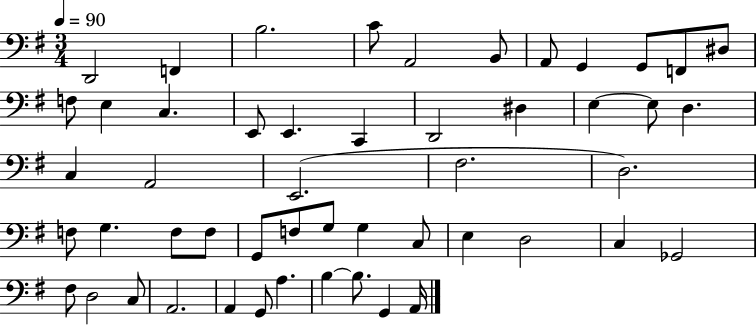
X:1
T:
M:3/4
L:1/8
Q:1/4=90
K:G clef=bass
D,,4 =F,,2 | B,6 | C A,,4 B,, | A,, G,,2 G,, =F,, ^D, |
=F, E,2 C,3 | E,, E,,3 C,,2 | D,,4 ^D,2 | E,2- E, D,3 |
C,2 A,,4 | (E,,6 | F,6 | D,6) |
=F, G,3 =F, =F, | G,, =F, G, G,2 C, | E,2 D,4 | C,2 _G,,4 |
F, D,4 C, | A,,6 | A,,2 G,, A,3 | B,2- B,3/2 G,,2 A,,/2 |]